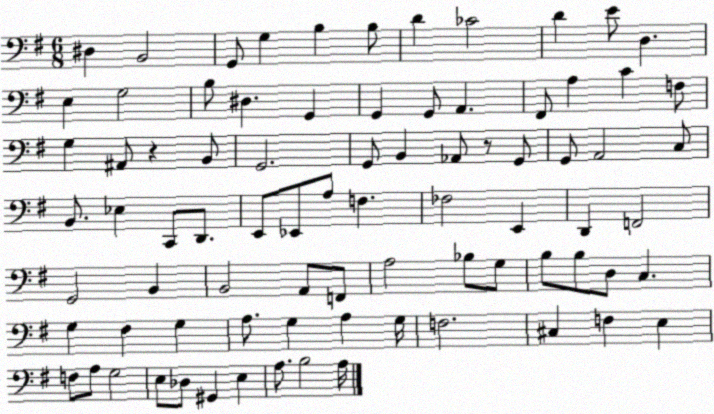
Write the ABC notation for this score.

X:1
T:
M:6/8
L:1/8
K:G clef=bass
^D,2 B,,4 | G,, G,2 B,2 B, | D2 _C4 | D2 E D,3 |
E,2 G,4 | B, ^D,3 G,,2 | G,,2 G,, A,,3 | F,, A,2 C2 =F, |
G,2 ^A,, z2 B,, | G,,6 | G,, B,,2 _A,, z G,, | G,, A,,4 C, |
B,,3/2 _E,2 C,, D,,3/2 | E,, _E,, A, =F,3 | _F,4 E,,2 | D,,2 =F,,4 |
G,,4 B,,2 | B,,4 A,, =F,, | A,4 _B, G, | B, B, D, C,3 |
G,2 F,2 G,2 | A,3/2 G,2 A,2 G,/2 | =F,6 | ^C,2 =F,2 E,2 |
=F, A, G,4 | E, _D, ^G,,2 E,2 | A,3/2 B,4 A,/2 |]